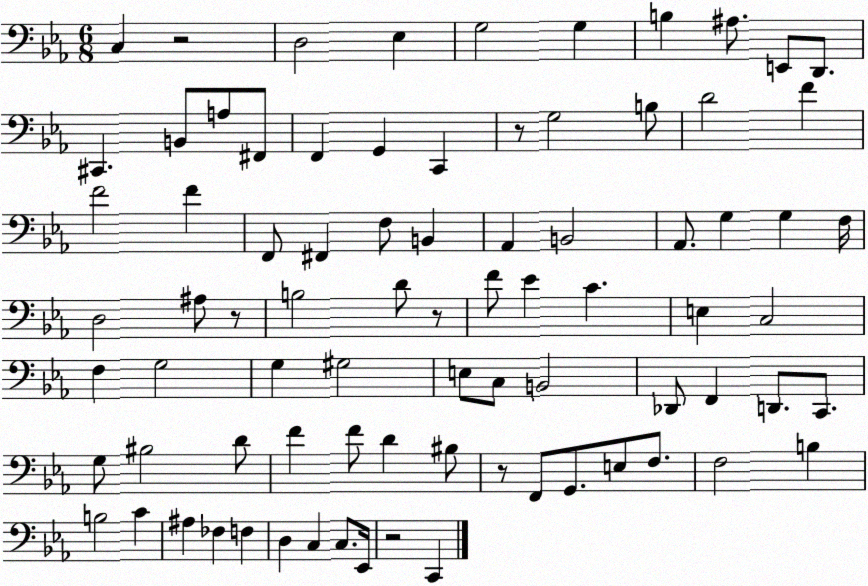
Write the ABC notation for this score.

X:1
T:
M:6/8
L:1/8
K:Eb clef=bass
C,2 z4 | D,4 E,2 | G,4 G,2 | =B,2 ^A,3/2 =E,, D,,3/2 |
^C,,3 =B,, =A, ^F,, | F,,2 G,,2 C,,2 | z G,4 =B, | D4 F2 |
F4 F2 | F,, ^F,,2 =F, =B,,2 | A,,2 =B,,4 | A,,3/2 G,2 G,2 F,/2 |
D,4 ^A, z | =B,4 D z | F E2 C3 | =E,2 C,4 |
F,2 G,4 | G,2 ^G,4 | =E, C, =B,,4 | _D,, F,,2 =D,,3/2 C,,3/2 |
G, ^B,4 D | F2 F D2 ^B, | z F,, G,,3/2 =E, F,3/2 | F,4 =B,2 |
=B,4 C2 | ^A,2 _F,2 =F,2 | D,2 C,2 C,3/2 E,,/2 | z4 C,,2 |]